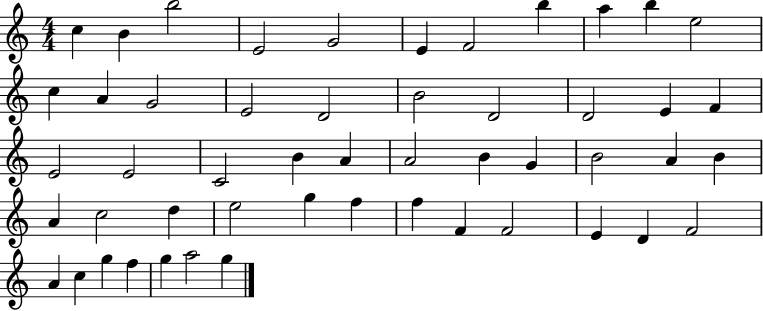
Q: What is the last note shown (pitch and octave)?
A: G5